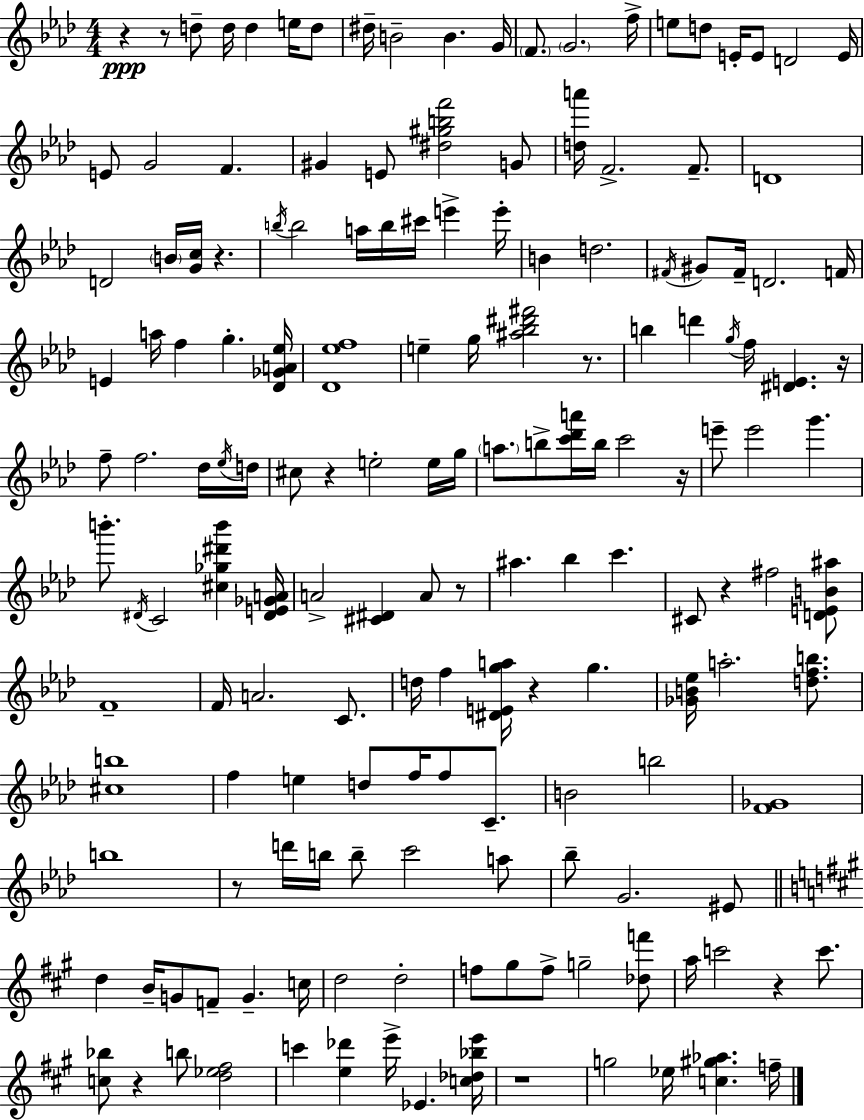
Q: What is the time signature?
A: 4/4